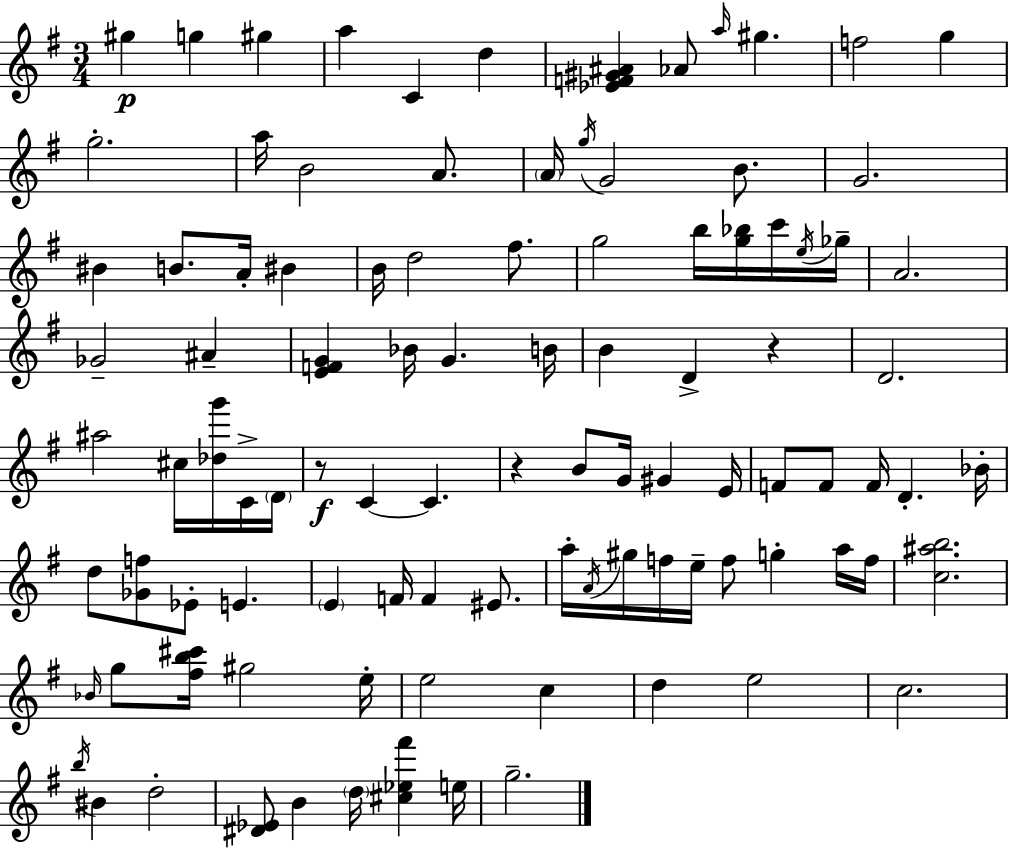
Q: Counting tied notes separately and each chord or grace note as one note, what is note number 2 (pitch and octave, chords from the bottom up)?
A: G5